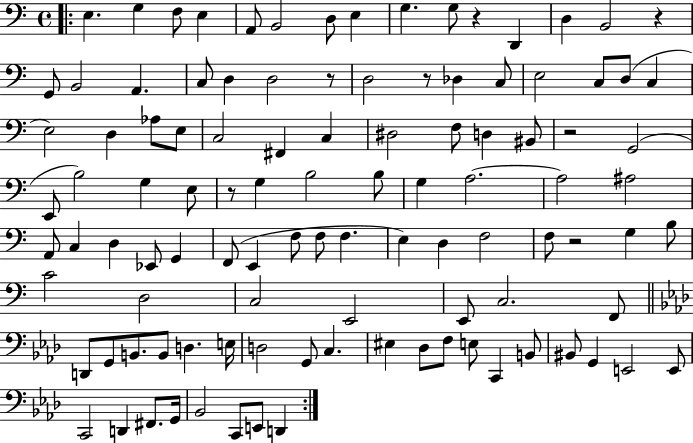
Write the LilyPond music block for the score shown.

{
  \clef bass
  \time 4/4
  \defaultTimeSignature
  \key c \major
  \repeat volta 2 { \bar ".|:" e4. g4 f8 e4 | a,8 b,2 d8 e4 | g4. g8 r4 d,4 | d4 b,2 r4 | \break g,8 b,2 a,4. | c8 d4 d2 r8 | d2 r8 des4 c8 | e2 c8 d8( c4 | \break e2) d4 aes8 e8 | c2 fis,4 c4 | dis2 f8 d4 bis,8 | r2 g,2( | \break e,8 b2) g4 e8 | r8 g4 b2 b8 | g4 a2.~ | a2 ais2 | \break a,8 c4 d4 ees,8 g,4 | f,8( e,4 f8 f8 f4. | e4) d4 f2 | f8 r2 g4 b8 | \break c'2 d2 | c2 e,2 | e,8 c2. f,8 | \bar "||" \break \key aes \major d,8 g,8 b,8. b,8 d4. e16 | d2 g,8 c4. | eis4 des8 f8 e8 c,4 b,8 | bis,8 g,4 e,2 e,8 | \break c,2 d,4 fis,8. g,16 | bes,2 c,8 e,8 d,4 | }
}